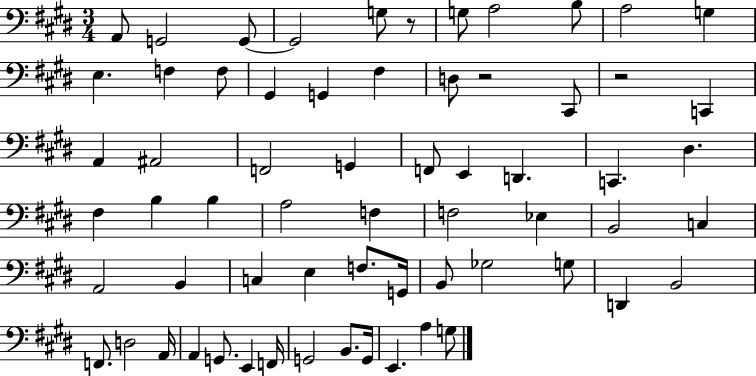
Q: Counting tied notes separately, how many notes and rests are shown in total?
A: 64